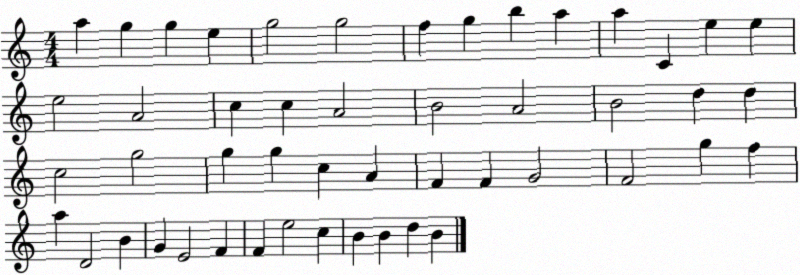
X:1
T:
M:4/4
L:1/8
K:C
a2 g2 g2 e2 | g4 g4 | f2 g2 b2 a2 | a2 C2 e2 e2 |
e4 A4 | c2 c2 A4 | B4 A4 | B4 d2 d2 |
c4 g4 | g2 g2 c2 A2 | F2 F2 G4 | F4 g2 f2 |
a2 D4 B2 | G2 E4 F2 | F2 e4 c2 | B2 B2 d2 B2 |]